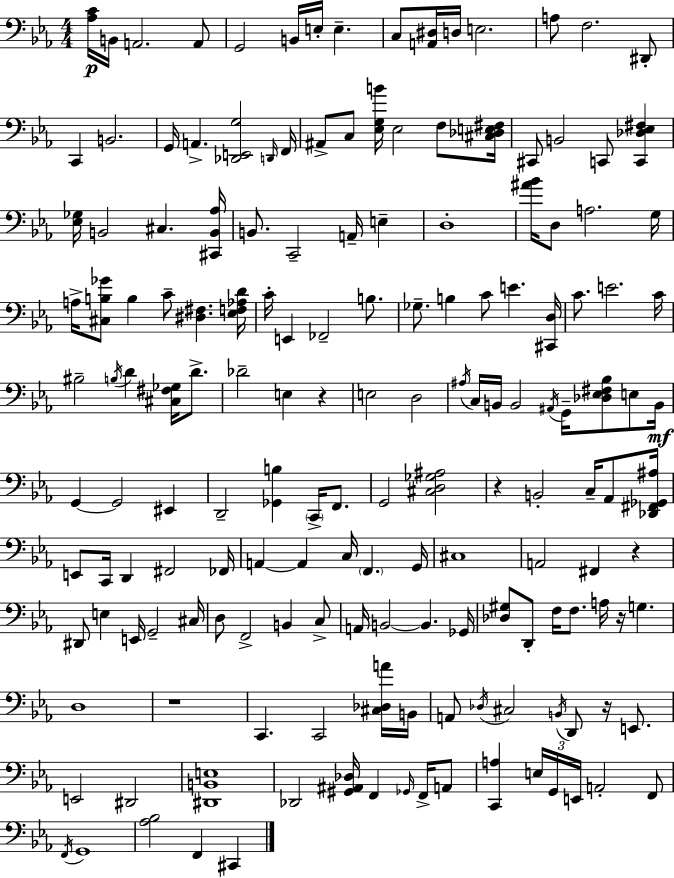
X:1
T:
M:4/4
L:1/8
K:Eb clef=bass
!p![A,C]/2 =B,,/2 =A,,6 =A,, | G,,4 =B,,/2 .=E,/2 !tenuto!=E,3 | C, [=A,,^D,]/2 =D,/2 =E,6 | =A, F,6 .^D,, |
C,,2 =B,,6 | G,,/2 !accent!=A,,3 [_D,,=E,,G,]4 {=D,,/2} F,,/2 | !accent!^A,, C, [E,G,=B]/2 E,4 F, [^C,_D,=E,^F,]/2 | ^C,, =B,,4 =C,, [=C,,_D,E,^F,]2 |
[E,_G,]/2 =B,,4 ^C,3 [^C,,=B,,A,]/2 | =B,,3/2 !tenuto!C,,4 !tenuto!=A,,/2 !tenuto!=E,2 | .D,8 | [^AB]/2 D, =A,6 G,/2 |
!accent!=A,/2 [^C,=B,_G] =B,2 !tenuto!=C [^D,^F,]3 [E,=F,_A,=D]/2 | .C/2 =E,,2 !tenuto!_F,,4 =B,3/2 | !tenuto!_G,3/2 =B,2 C =E3 [^C,,D,]/2 | C3/2 =E6 C/2 |
!tenuto!^B,4 {/=B,/2} D2 [^C,^F,_G,]/2 !accent!D3/2 | !tenuto!_D4 =E,2 z2 | =E,4 D,4 | {/^A,/2} C,/2 =B,,/2 =B,,4 {/^A,,/2} !tenuto!G,,/2 [_D,E,^F,_B,] =E, !mf!=B,,/2 |
G,,2- G,,4 ^E,,2 | !tenuto!D,,4 [_G,,=B,]2 !accent!C,,/2 F,,3/2 | G,,4 [^C,D,_G,^A,]4 | z2 .=B,,4 !tenuto!C,/2 A,, [_D,,^F,,_G,,^A,]/2 |
=E,, C,,/2 D,,2 ^F,,4 _F,,/2 | =A,,2- =A,,2 C,/2 F,,3 G,,/2 | ^C,8 | =A,,4 ^F,,2 z2 |
^D,, =E,2 =E,,/2 !tenuto!G,,4 ^C,/2 | D, !accent!F,,4 =B,,2 !accent!C, | =A,,/2 =B,,4- =B,,3 _G,,/2 | [_D,^G,] .=D,, F,/2 F,3/2 =A,/2 z/2 =G,3 |
D,8 | z8 | C,,3 C,,4 [^C,_D,=A]/2 =B,,/2 | =A,, {/_D,/2} ^C,4 {/=B,,/2} =D,, z/2 =E,,3/2 |
=E,,4 ^D,,4 | [^D,,=B,,=E,]8 | _D,,4 [^G,,^A,,_D,]/2 F,,2 {_G,,/2} !accent!F,,/2 =A,, | [C,,=A,]2 (3=E,/2 G,,/2 =E,,/2 .=A,,4 F,, |
{/F,,/2} G,,8 | [A,B,]4 F,,2 ^C,,2 |]